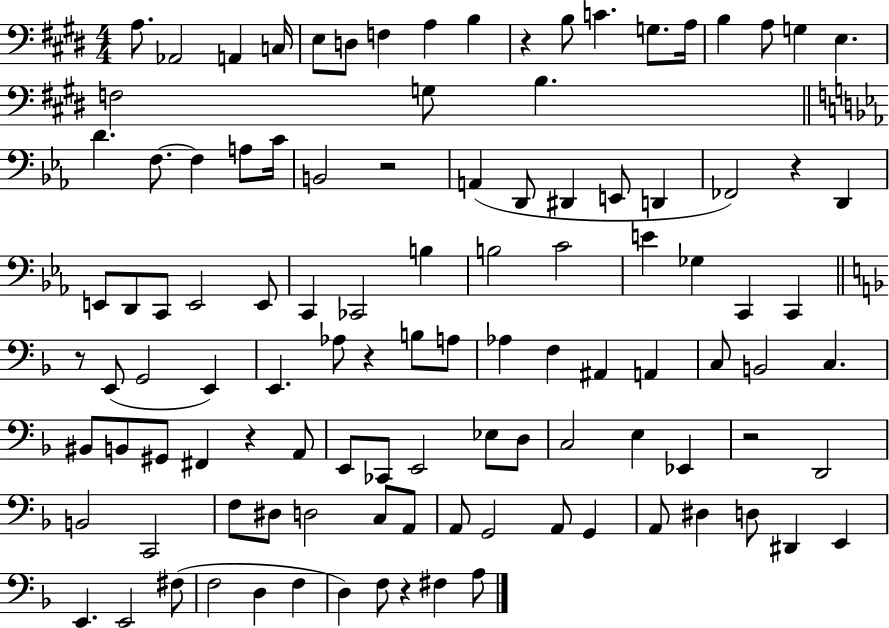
X:1
T:
M:4/4
L:1/8
K:E clef=bass
A,3/2 _A,,4 =A,,2 =C,/2 | E, =D, =F,2 A,2 B,2 | z2 B, =C3 =G,3/2 A,/2 | B,2 A, =G,2 E,3 |
=F,4 =G, B,3 ||
K:Cm clef=bass
D3 F,3/2- F,2 =A, C/2 | =B,,4 z4 | (=A,,2 D,, ^D,,2 =E,, =D,,2 | _F,,4) z2 D,,2 |
=E,, D,, C,, =E,,4 =E,, | C,,2 _C,,4 =B,2 | =B,4 C4 | =E2 _G,2 C,,2 C,,2 ||
K:Dm clef=bass
z (E,, G,,4 E,,2) | E,,3 _A, z2 =B, =A, | _A,2 F,2 ^A,,2 =A,,2 | C, =B,,4 C,3 |
^B,, =B,, ^G,, ^F,,2 z2 A,, | E,, _C,, E,,4 _E, D, | C,4 E,2 _E,,2 | z4 D,,4 |
=B,,4 C,,4 | F, ^D, =D,4 C, A,, | A,, G,,4 A,, G,,2 | A,, ^D,2 =D, ^D,,2 E,,2 |
E,,3 E,,4 (^F, | F,4 D,2 F,2 | D,2) F, z2 ^F,2 A, |]